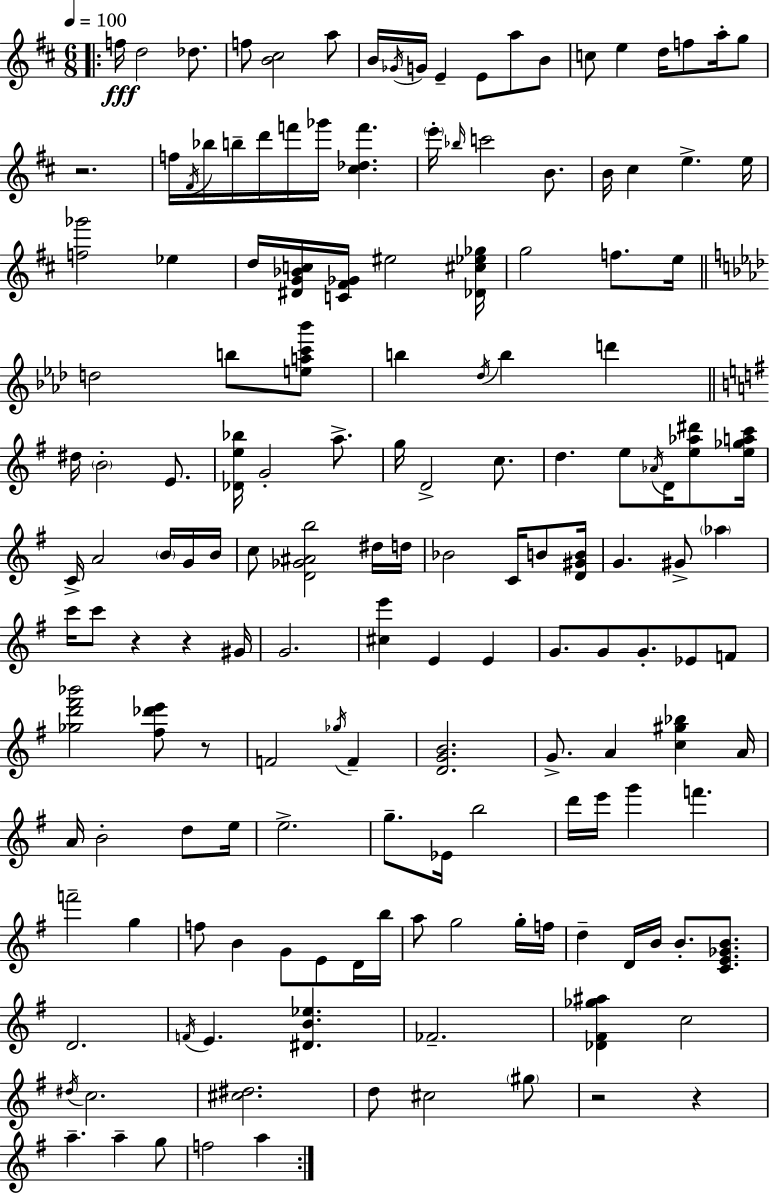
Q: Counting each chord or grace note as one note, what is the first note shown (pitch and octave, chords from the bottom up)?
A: F5